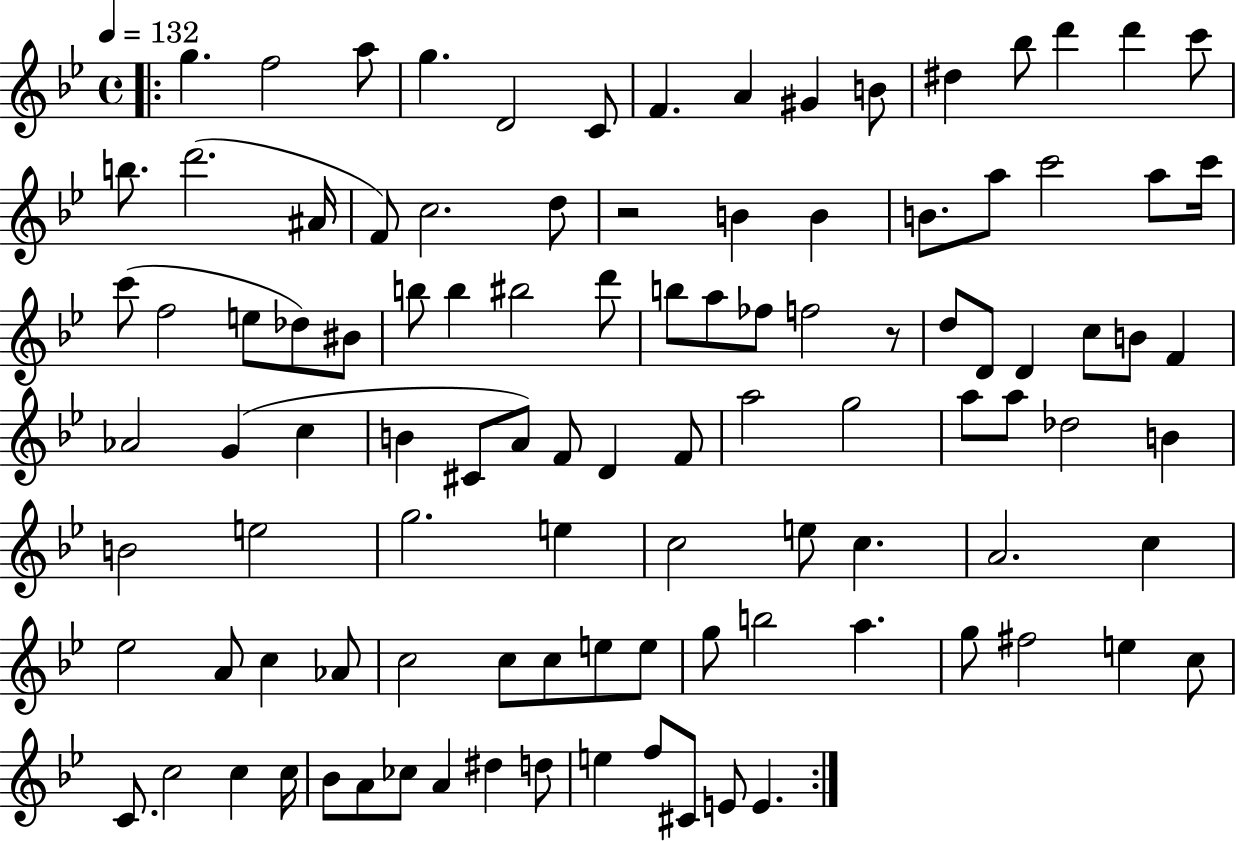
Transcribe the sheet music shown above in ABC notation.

X:1
T:
M:C
L:1/8
Q:1/4=132
K:Bb
|: g3 f4 a | g3 D4 C | F3 A2 ^G2 =B | ^d2 b =d'2 =d'2 c' |
=b3/2 (d'6 ^A/2 | F) c6 d | z4 =B2 =B2 | =B3/2 a c'4 a c'/2 |
(c' f4 =e _d) ^B | =b =b2 ^b4 d' | =b a _f =f4 z | d D D2 c =B F2 |
_A4 (G2 c2 | =B2 ^C A) F D2 F | a4 g4 | a a _d4 =B2 |
=B4 =e4 | g6 =e2 | c4 =e c3 | A6 c2 |
e4 A c2 _A | c4 c c =e =e | g =b4 a3 | g ^f4 =e2 c |
C3/2 c4 c2 c/2 | B A _c A2 ^d2 =d | =e2 f ^C =E =E3 :|